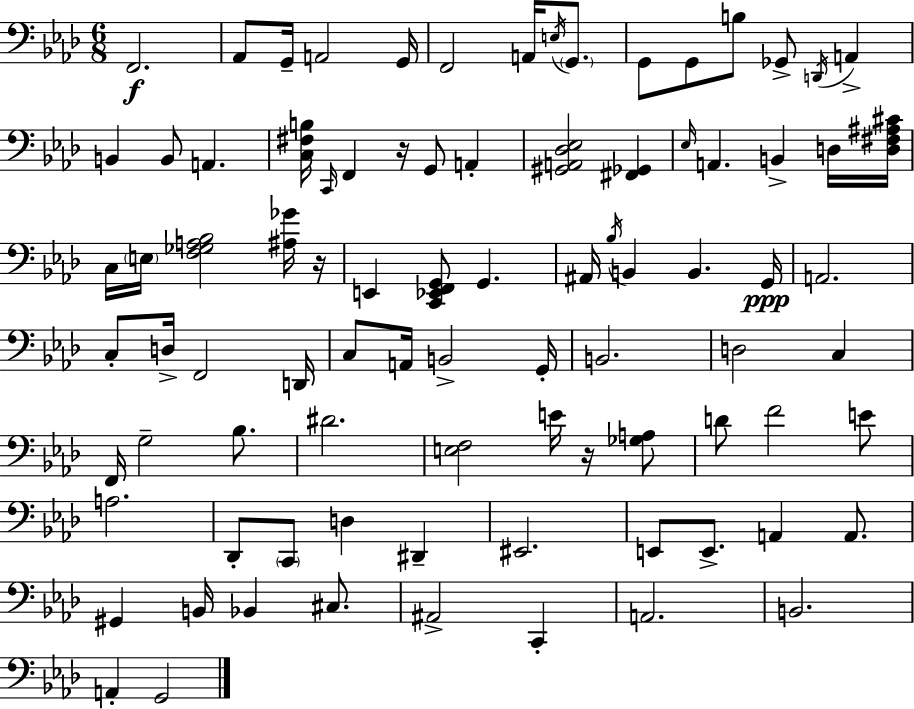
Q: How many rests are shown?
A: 3